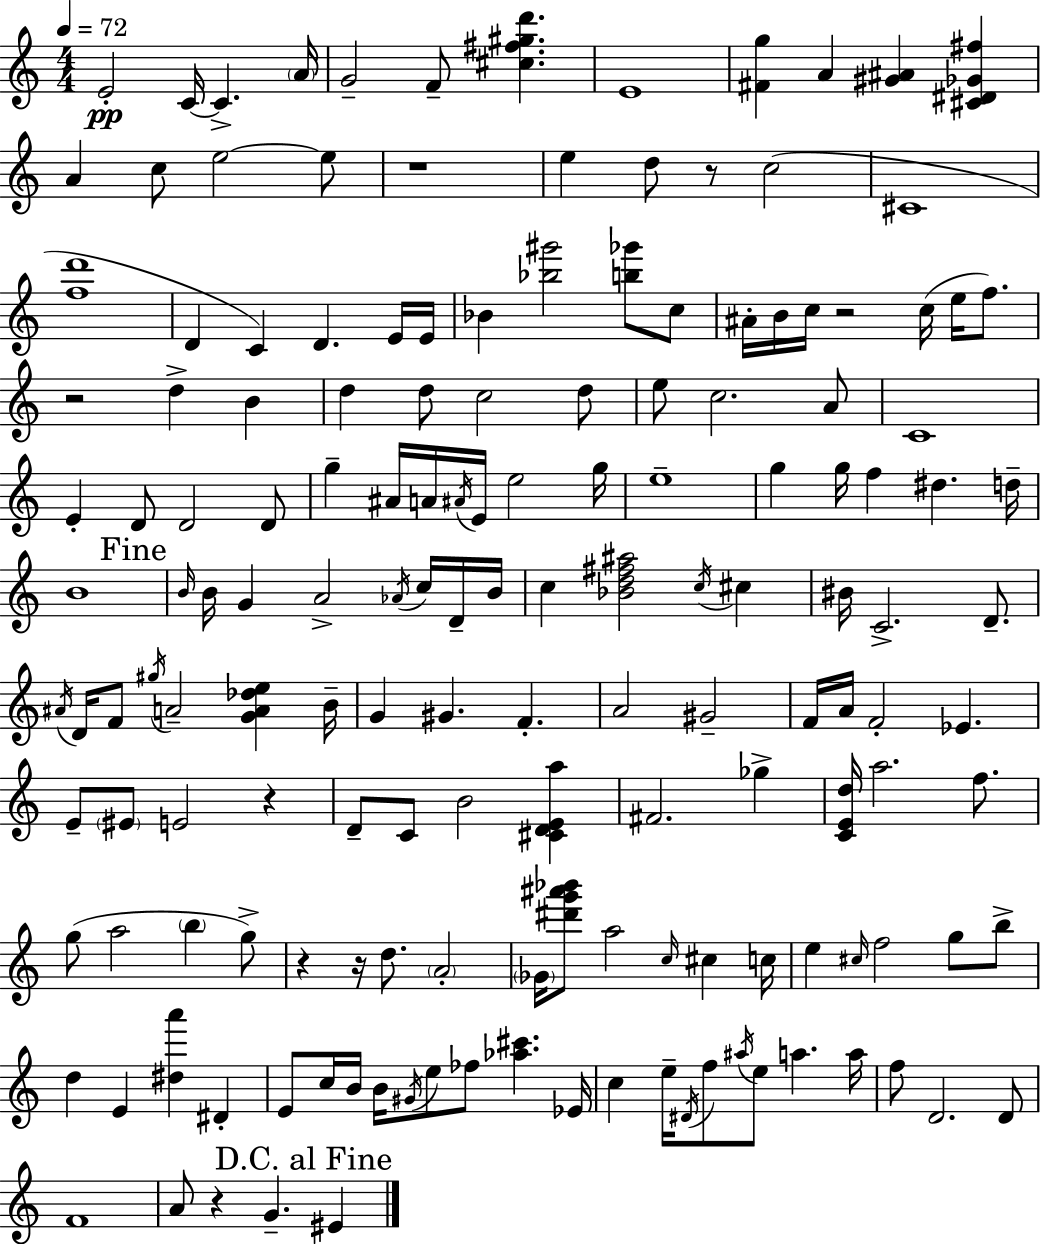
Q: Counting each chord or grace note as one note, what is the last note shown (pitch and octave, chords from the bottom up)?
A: E#4